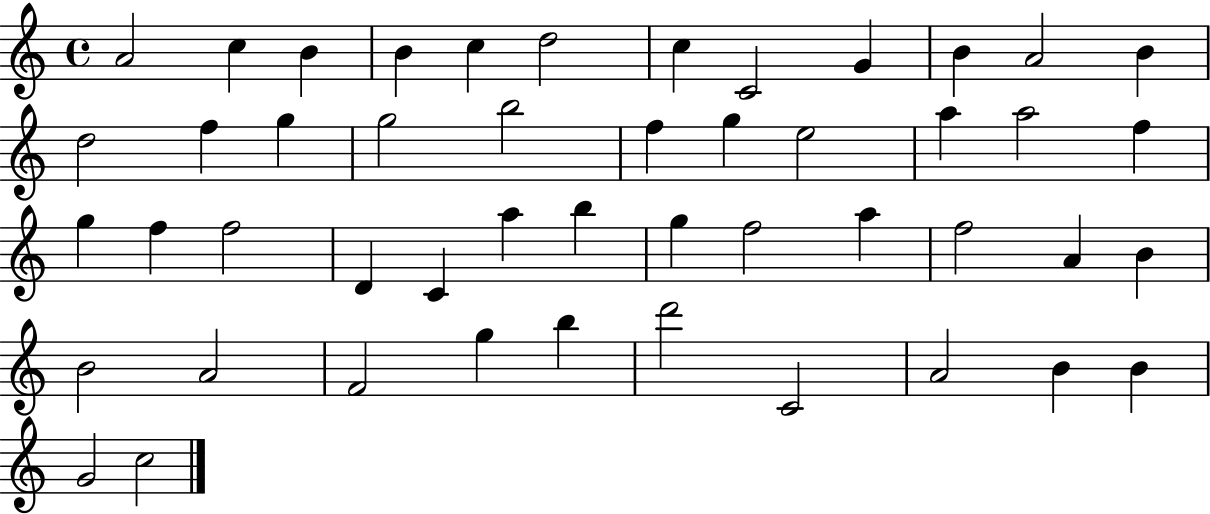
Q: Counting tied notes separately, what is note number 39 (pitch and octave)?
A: F4